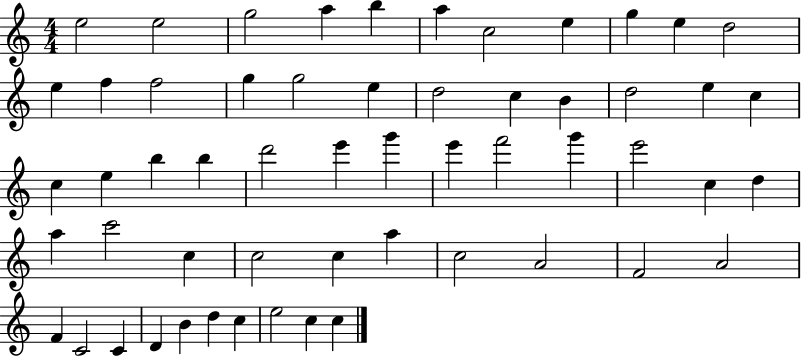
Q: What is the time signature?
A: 4/4